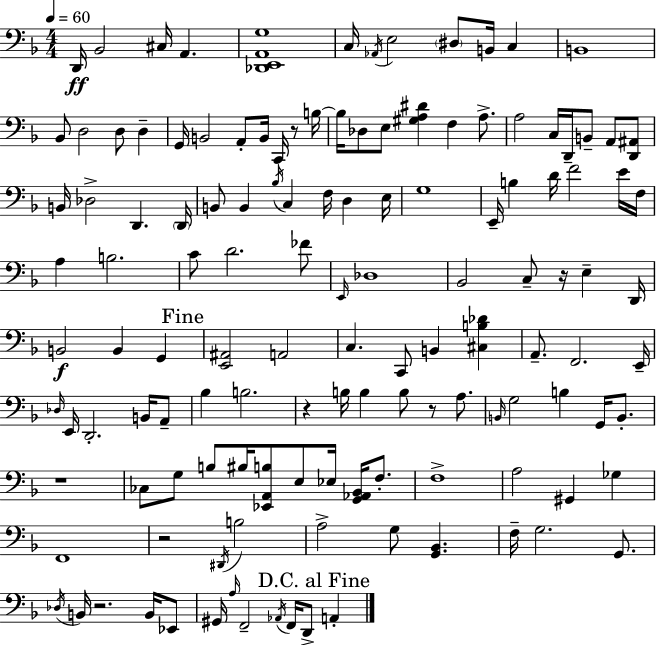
X:1
T:
M:4/4
L:1/8
Q:1/4=60
K:Dm clef=bass
!ff!D,,/2 B,,4 ^C,/2 A,,3 | [_D,,E,,A,,G,]8 | C,/2 {/_A,,/2} E,4 ^D, =B,,/2 C,2 | =B,,8 |
B,, D,4 D, !tenuto!D,2 | G,,/2 =B,,4 .A,, =B,,/2 C,,/2 z =B,/2- | =B,/2 _D, E, [^G,A,^D]2 F,2 !accent!A,3/2 | A,4 C,/2 !tenuto!D,,/2 !tenuto!=B,, A,, [D,,^A,,] |
=B,,/2 !accent!_D,4 =D,,3 =D,,/2 | =B,, =B,,2 {/_B,/2} C,2 F,/2 D,2 E,/2 | G,8 | !tenuto!E,,/2 =B,2 D/2 F4 E/2 F,/2 |
A,2 =B,6 | C D6 _F | {E,,/2} _D,8 | B,,4 !tenuto!C, z/2 !tenuto!E,2 D,,/2 |
!f!=B,,4 =B,,2 G,,2 "^Fine"| [E,,^A,,]4 =A,,4 | C,3 C,, =B,,2 [^C,=B,_D]2 | !tenuto!A,,3/2 F,,6 !tenuto!E,,/2 |
{_D,/2} E,,/2 .=D,,6 =B,,/2 !tenuto!A,, | B,2 =B,6 | z2 =B,/2 =B,2 =B, z A,3/2 | {=B,,/2} G,4 =B,2 G,,/2 .=B,,3/2 |
z8 | _C, G, =B, ^B,/2 [_E,,A,,=B,] =E, _E,/2 [G,,_A,,_B,,]/2 .F,3/2 | !accent!F,8 | A,4 ^G,,2 _G,2 |
F,,8 | z4 {/^D,,/2} =B,4 | !accent!A,4 G, [G,,B,,]3 | !tenuto!F,/2 G,6 G,,3/2 |
{/_D,/2} =B,,/2 z6 =B,,/2 _E,, | ^G,,/2 {A,/2} !tenuto!F,,4 {/_A,,/2} F,,/2 !accent!D,, .=A,,2 "^D.C. al Fine"|]